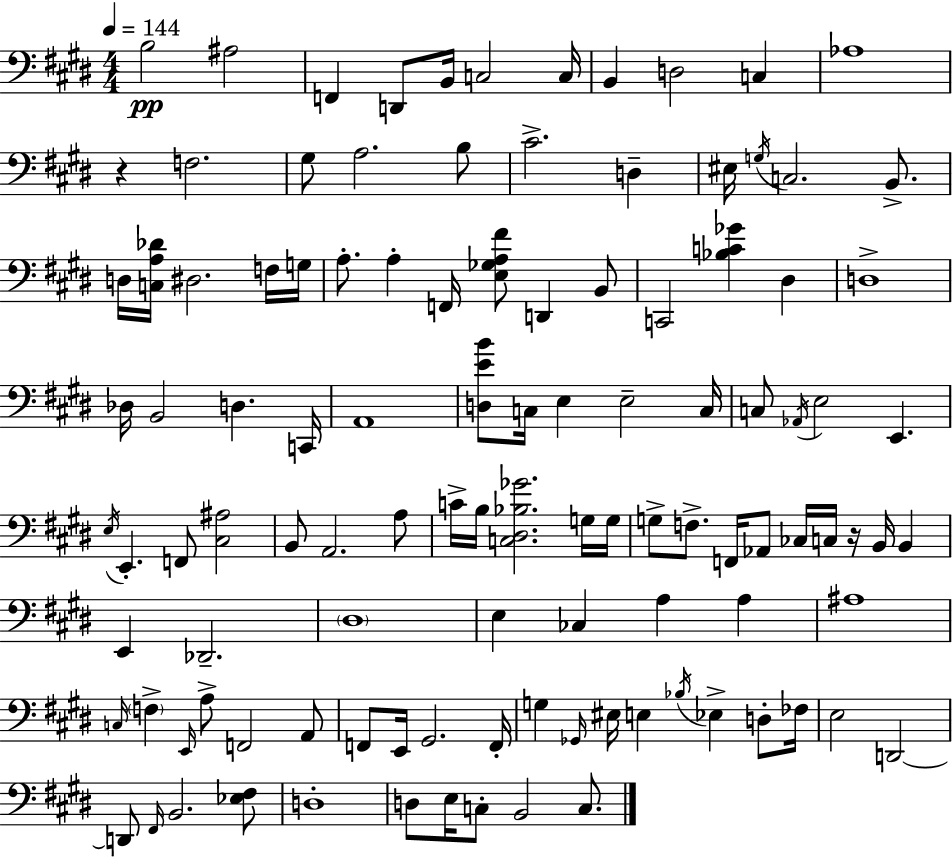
X:1
T:
M:4/4
L:1/8
Q:1/4=144
K:E clef=bass
!pp!B,4 ^A,4 | =F,,2 =D,, B,,/2 =C,4 =C,/2 | B,,2 =D,4 =C,2 | _A,8 |
z2 =F,6 | G, A,6 B, | !accent!C6 !tenuto!=D,2 | ^E,/2 {/=G,/2} =C,6 !accent!B,,3/2 |
=D,/2 [=C,A,_D]/2 ^D,6 =F,/2 =G,/2 | .A,3/2 .A,2 =F,,/2 [E,_G,A,^F] =D,,2 B,, | =C,,4 [_B,=C_G]2 D,2 | !accent!=D,8 |
_D,/2 B,,4 =D,3 =C,,/2 | A,,8 | [=D,EB] =C,/2 E,2 !tenuto!E,4 =C,/2 | =C, {/_A,,/2} E,4 E,,3 |
{/E,/2} .E,,3 =F,, [C,^A,]4 | B,, A,,6 A, | !accent!=C/2 B,/2 [=C,D,_B,_G]6 =G,/2 =G,/2 | !accent!=G, !accent!=F,3/2 =F,,/2 _A,, _C,/2 =C,/2 z/2 B,,/2 B,,2 |
E,,2 !tenuto!_D,,6 | D,8 | E,2 _C,2 A,2 A,2 | ^A,8 |
{=C,/2} !accent!=F,2 {E,,/2} !accent!A, =F,,4 A,, | =F,, E,,/2 G,,6 .=F,,/2 | =G,2 {_G,,/2} ^E,/2 =E,2 {/_B,/2} !accent!_E,2 .=D, _F,/2 | E,4 =D,,4- |
=D,, {F,,/2} B,,6 [_E,F,] | .=D,8 | =D, E,/2 .=C, B,,4 =C,3/2 |]